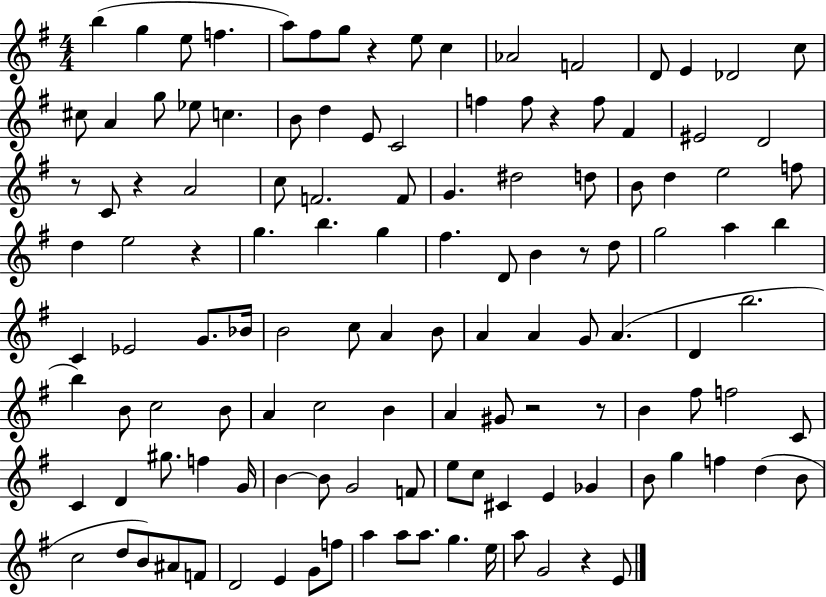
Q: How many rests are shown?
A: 9